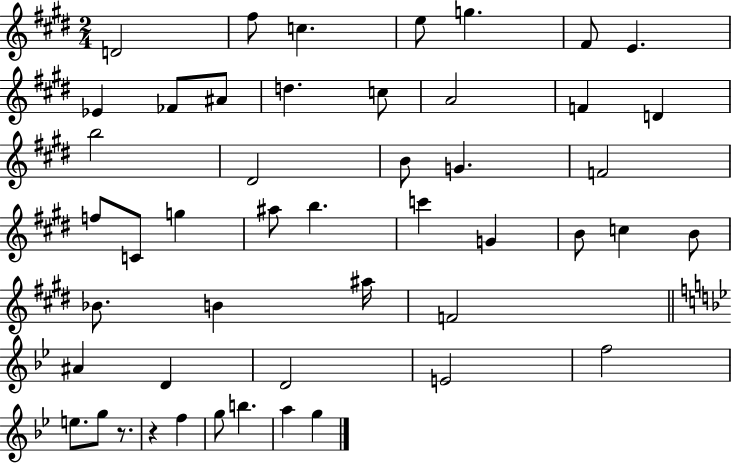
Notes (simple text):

D4/h F#5/e C5/q. E5/e G5/q. F#4/e E4/q. Eb4/q Fb4/e A#4/e D5/q. C5/e A4/h F4/q D4/q B5/h D#4/h B4/e G4/q. F4/h F5/e C4/e G5/q A#5/e B5/q. C6/q G4/q B4/e C5/q B4/e Bb4/e. B4/q A#5/s F4/h A#4/q D4/q D4/h E4/h F5/h E5/e. G5/e R/e. R/q F5/q G5/e B5/q. A5/q G5/q